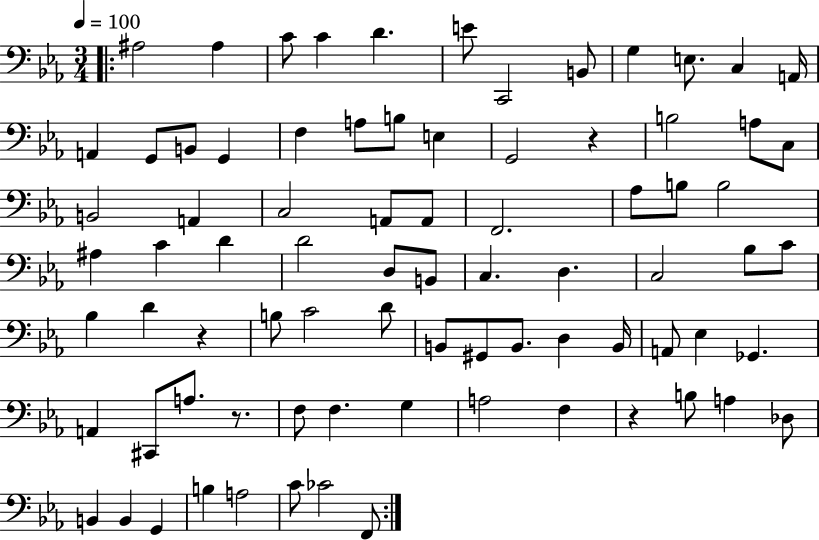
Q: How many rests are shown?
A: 4